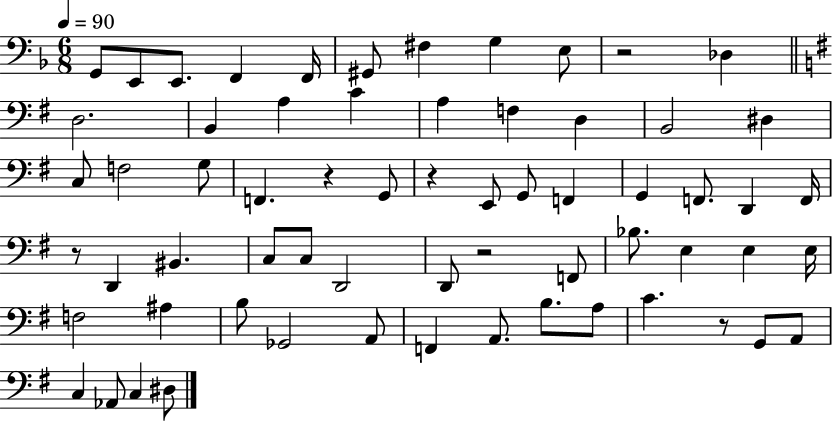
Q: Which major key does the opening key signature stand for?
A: F major